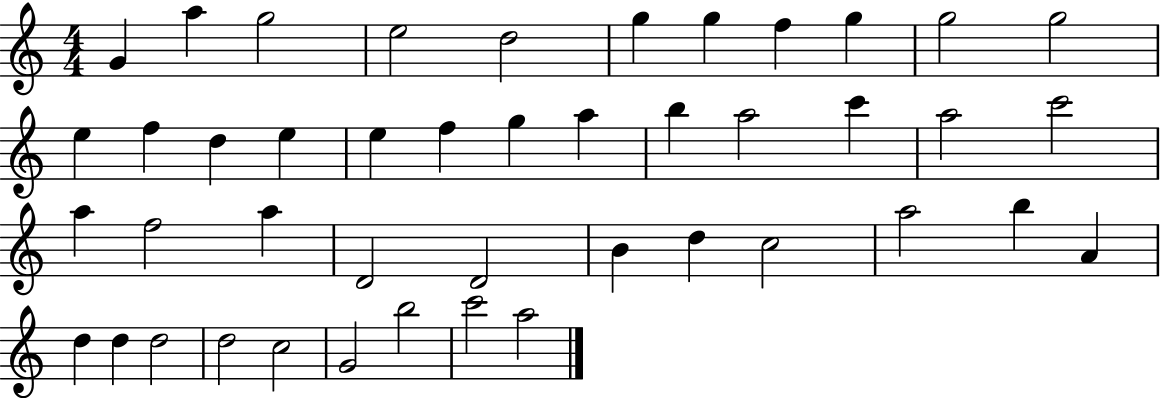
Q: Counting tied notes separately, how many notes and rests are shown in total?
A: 44